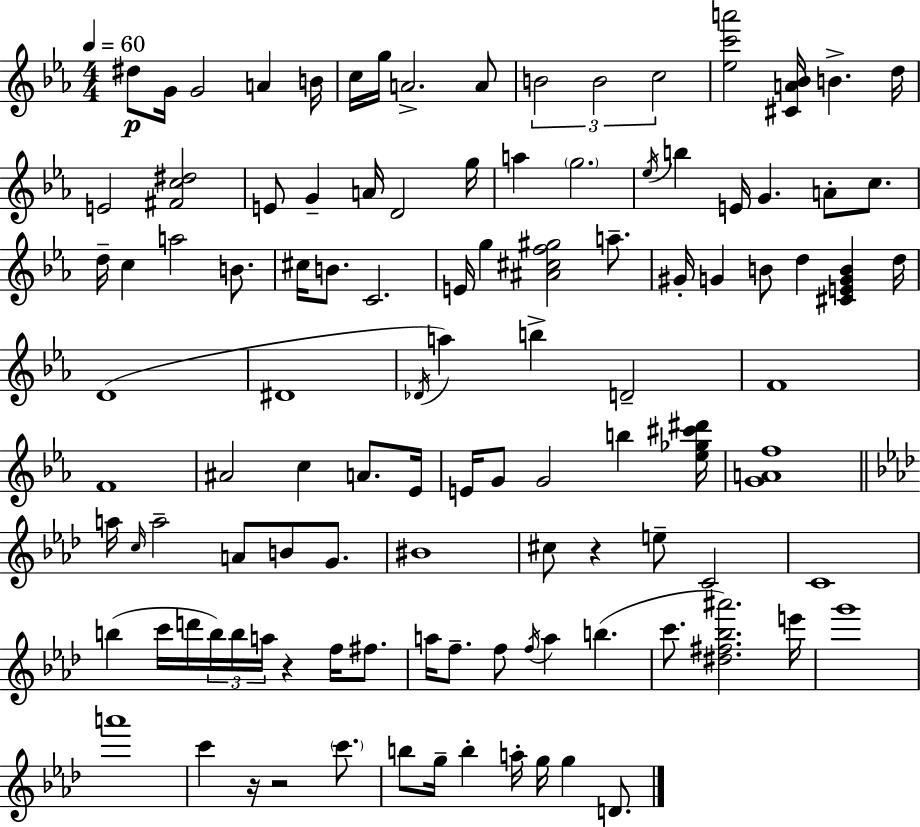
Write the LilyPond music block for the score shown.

{
  \clef treble
  \numericTimeSignature
  \time 4/4
  \key c \minor
  \tempo 4 = 60
  dis''8\p g'16 g'2 a'4 b'16 | c''16 g''16 a'2.-> a'8 | \tuplet 3/2 { b'2 b'2 c''2 } | <ees'' c''' a'''>2 <cis' a' bes'>16 b'4.-> d''16 | \break e'2 <fis' c'' dis''>2 | e'8 g'4-- a'16 d'2 g''16 | a''4 \parenthesize g''2. | \acciaccatura { ees''16 } b''4 e'16 g'4. a'8-. c''8. | \break d''16-- c''4 a''2 b'8. | cis''16 b'8. c'2. | e'16 g''4 <ais' cis'' f'' gis''>2 a''8.-- | gis'16-. g'4 b'8 d''4 <cis' e' g' b'>4 d''16 | \break d'1( | dis'1 | \acciaccatura { des'16 }) a''4 b''4-> d'2-- | f'1 | \break f'1 | ais'2 c''4 a'8. ees'16 | e'16 g'8 g'2 b''4 <ees'' ges'' cis''' dis'''>16 | <g' a' f''>1 | \break \bar "||" \break \key aes \major a''16 \grace { c''16 } a''2-- a'8 b'8 g'8. | bis'1 | cis''8 r4 e''8-- c'2 | c'1 | \break b''4( c'''16 d'''16 \tuplet 3/2 { b''16) b''16 a''16 } r4 f''16 fis''8. | a''16 f''8.-- f''8 \acciaccatura { f''16 } a''4 b''4.( | c'''8. <dis'' fis'' bes'' ais'''>2.) e'''16 | g'''1 | \break a'''1 | c'''4 r16 r2 \parenthesize c'''8. | b''8 g''16-- b''4-. a''16-. g''16 g''4 d'8. | \bar "|."
}